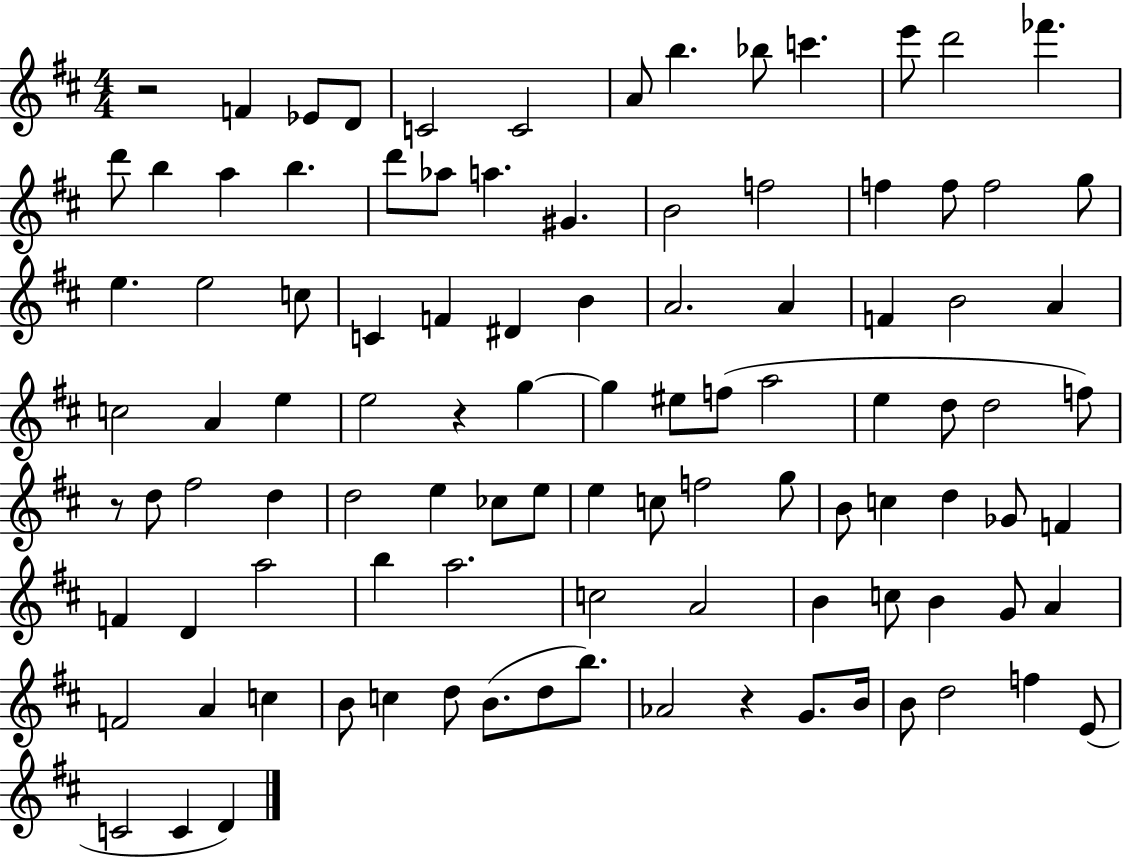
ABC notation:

X:1
T:
M:4/4
L:1/8
K:D
z4 =F2 _E D | =C4 =C4 | A b3 _b =c'3 | e' d'4 _f'3 |
d' b2 a2 b3 | d' _a =a3 ^G3 | B4 =f4 | =f2 =f =f4 g |
e3 e4 =c | =C2 =F2 ^D2 B2 | A6 A2 | =F2 B4 A2 |
=c4 A2 e2 | e4 z2 g2- | g2 ^e (=f a4 | e2 d d4 =f) |
z d f4 d2 | d4 e2 _c e | e2 =c =f4 g | B =c2 d2 _G =F2 |
=F2 D2 a4 | b2 a6 | =c4 A4 | B2 =c B2 G A2 |
=F4 A2 =c2 | B =c2 d (B3/2 d b3/2) | _A4 z2 G3/2 B/2 | B d4 =f2 (E |
=C4 =C2 D2) |]